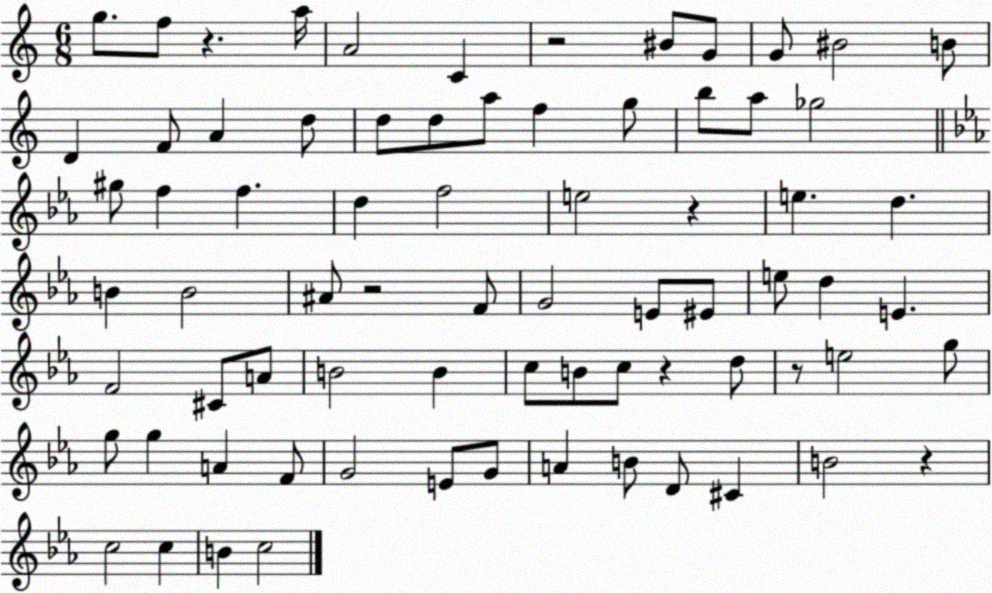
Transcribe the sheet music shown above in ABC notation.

X:1
T:
M:6/8
L:1/8
K:C
g3/2 f z3 a/2 | A4 C2 | z4 ^B G | G ^B4 =B |
D2 F A2 d | d d a f2 g | b a _g4 ||
K:Eb
^g f2 f3 | d2 f4 | =e4 z2 | =e3 d3 |
=B2 =B4 | ^A z4 F | G4 =E ^E | =e d2 =E3 |
F4 ^C =A | =B4 =B2 | c =B c z2 d | z =e4 g |
g g2 =A2 F | G4 =E G | =A2 =B D ^C2 | =B4 z2 |
c4 c2 | =B2 c4 |]